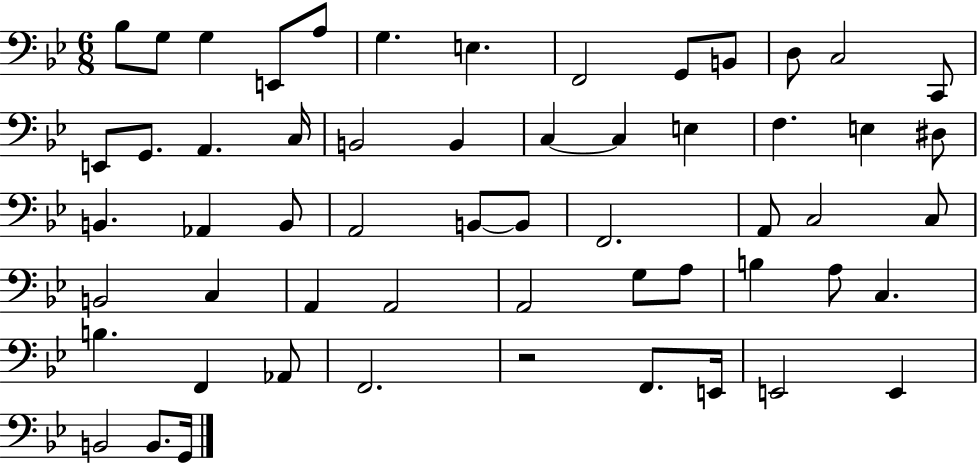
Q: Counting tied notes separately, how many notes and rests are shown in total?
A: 57